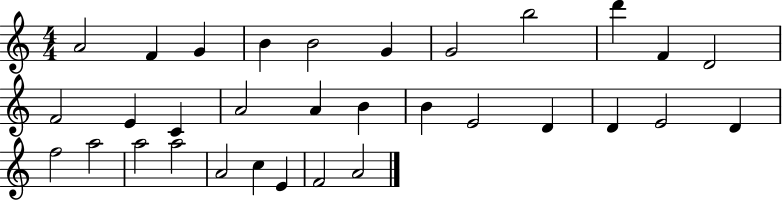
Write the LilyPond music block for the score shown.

{
  \clef treble
  \numericTimeSignature
  \time 4/4
  \key c \major
  a'2 f'4 g'4 | b'4 b'2 g'4 | g'2 b''2 | d'''4 f'4 d'2 | \break f'2 e'4 c'4 | a'2 a'4 b'4 | b'4 e'2 d'4 | d'4 e'2 d'4 | \break f''2 a''2 | a''2 a''2 | a'2 c''4 e'4 | f'2 a'2 | \break \bar "|."
}